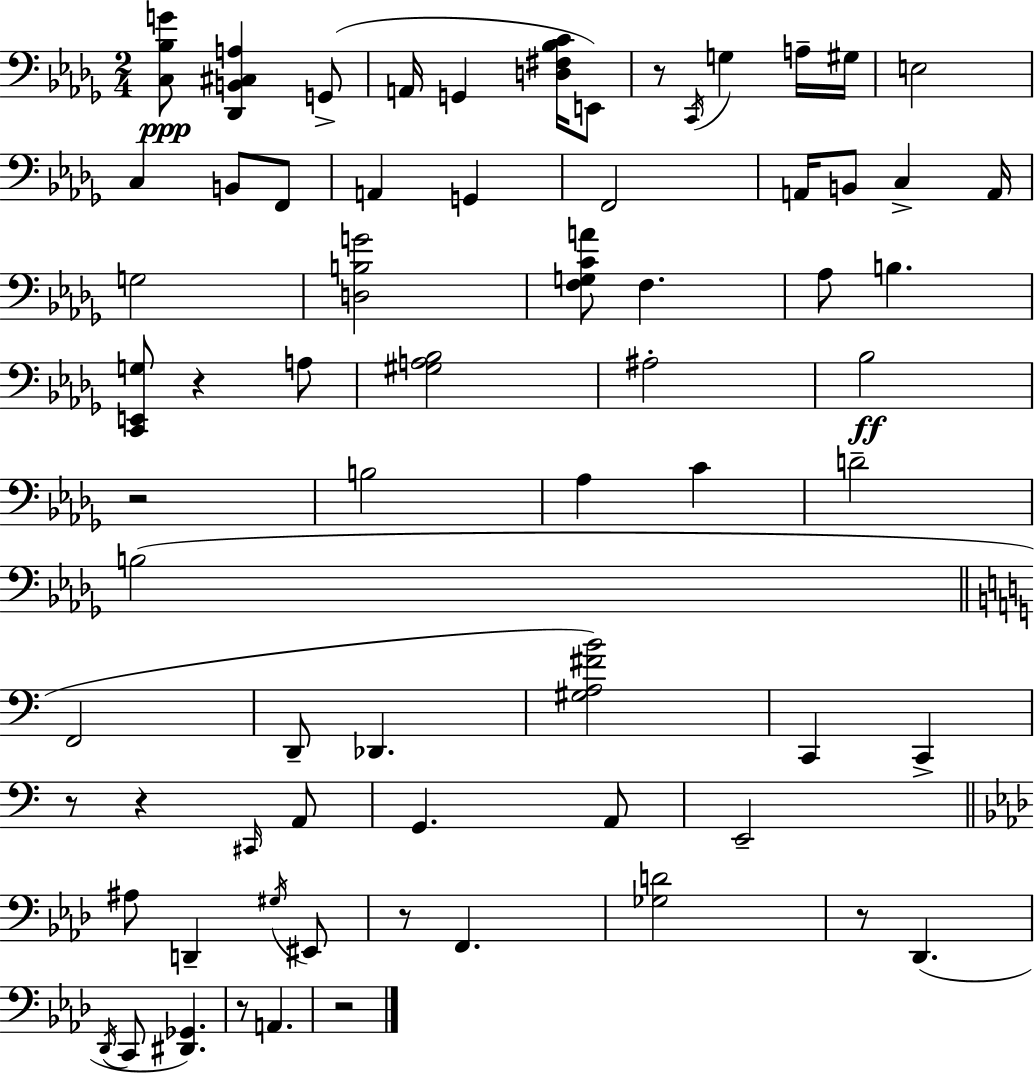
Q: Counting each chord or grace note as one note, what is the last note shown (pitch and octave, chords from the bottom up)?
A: A2